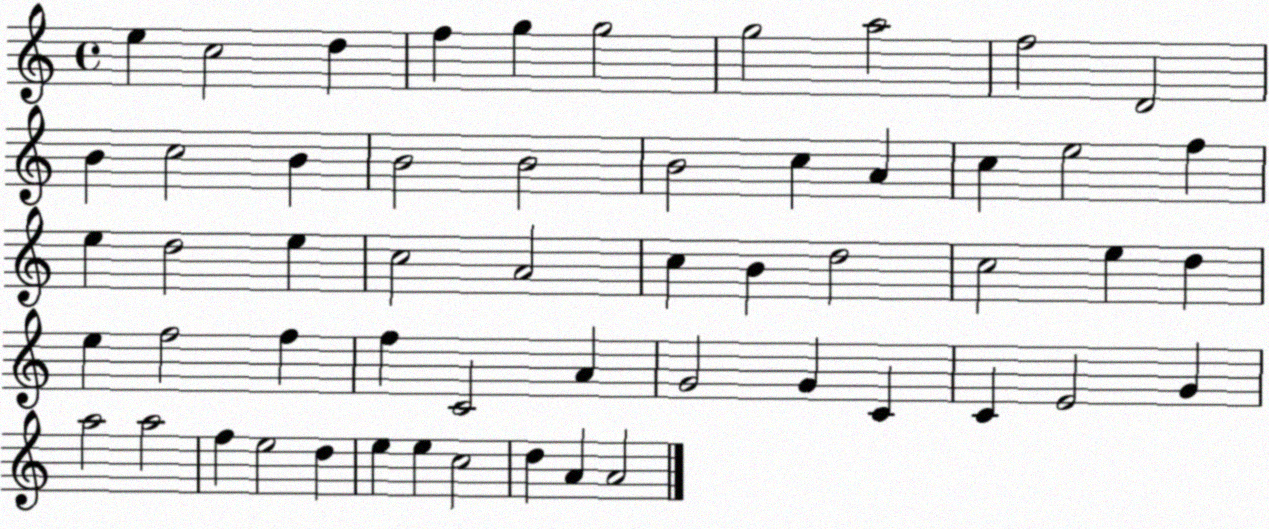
X:1
T:
M:C
L:1/8
K:C
e2 c4 d2 | f2 g2 g4 | g4 a4 | f4 D4 |
B2 c4 B2 | B4 B4 | B4 c2 A2 | c2 e4 f2 |
e2 d4 e2 | c4 A4 | c2 B2 d4 | c4 e2 d2 |
e2 f4 f2 | f2 C4 A2 | G4 G2 C2 | C2 E4 G2 |
a4 a4 | f2 e4 d2 | e2 e2 c4 | d2 A2 A4 |]